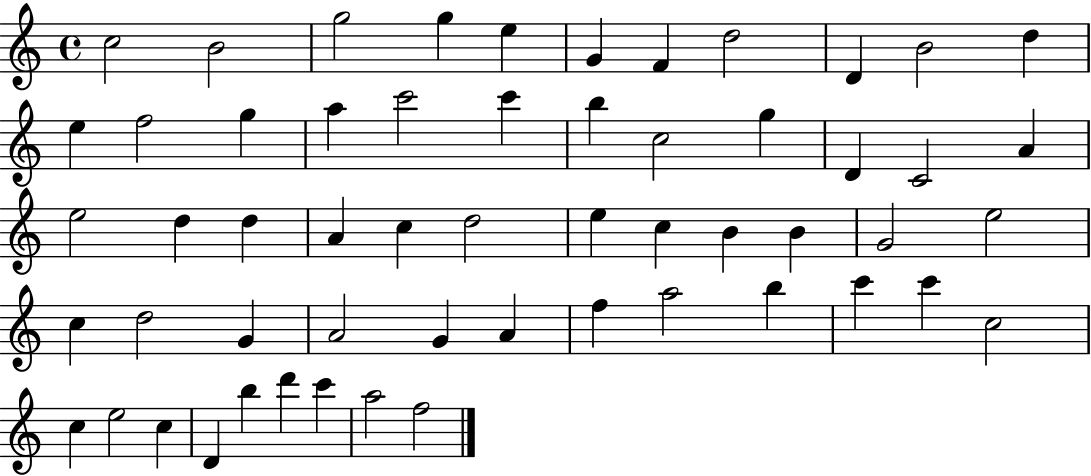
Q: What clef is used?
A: treble